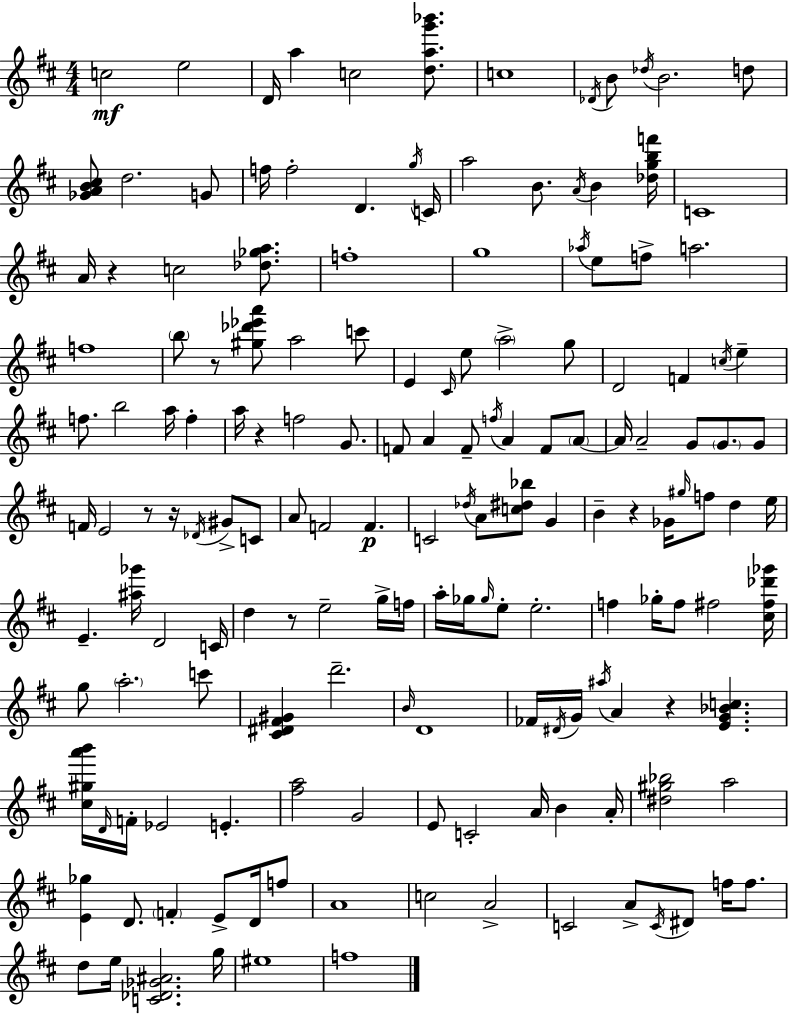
{
  \clef treble
  \numericTimeSignature
  \time 4/4
  \key d \major
  c''2\mf e''2 | d'16 a''4 c''2 <d'' a'' g''' bes'''>8. | c''1 | \acciaccatura { des'16 } b'8 \acciaccatura { des''16 } b'2. d''8 | \break <ges' a' b' cis''>8 d''2. g'8 | f''16 f''2-. d'4. \acciaccatura { g''16 } c'16 | a''2 b'8. \acciaccatura { a'16 } b'4 <des'' g'' b'' f'''>16 | c'1 | \break a'16 r4 c''2 <des'' ges'' a''>8. | f''1-. | g''1 | \acciaccatura { aes''16 } e''8 f''8-> a''2. | \break f''1 | \parenthesize b''8 r8 <gis'' des''' ees''' a'''>8 a''2 c'''8 | e'4 \grace { cis'16 } e''8 \parenthesize a''2-> g''8 | d'2 f'4 \acciaccatura { c''16 } e''4-- | \break f''8. b''2 a''16 f''4-. | a''16 r4 f''2 g'8. | f'8 a'4 f'8-- \acciaccatura { f''16 } a'4 f'8 \parenthesize a'8~ | a'16 a'2-- g'8 \parenthesize g'8. g'8 | \break f'16 e'2 r8 r16 \acciaccatura { des'16 } gis'8-> c'8 | a'8 f'2 f'4.\p | c'2 \acciaccatura { des''16 } a'8 <c'' dis'' bes''>8 g'4 | b'4-- r4 ges'16 \grace { gis''16 } f''8 d''4 e''16 | \break e'4.-- <ais'' ges'''>16 d'2 c'16 | d''4 r8 e''2-- g''16-> f''16 | a''16-. ges''16 \grace { ges''16 } e''8-. e''2.-. | f''4 ges''16-. f''8 fis''2 <cis'' fis'' des''' ges'''>16 | \break g''8 \parenthesize a''2.-. c'''8 | <cis' dis' fis' gis'>4 d'''2.-- | \grace { b'16 } d'1 | fes'16 \acciaccatura { dis'16 } g'16 \acciaccatura { ais''16 } a'4 r4 <e' g' bes' c''>4. | \break <cis'' gis'' a''' b'''>16 \grace { d'16 } f'16-. ees'2 e'4.-. | <fis'' a''>2 g'2 | e'8 c'2-. a'16 b'4 a'16-. | <dis'' gis'' bes''>2 a''2 | \break <e' ges''>4 d'8. \parenthesize f'4-. e'8-> d'16 f''8 | a'1 | c''2 a'2-> | c'2 a'8-> \acciaccatura { c'16 } dis'8 f''16 f''8. | \break d''8 e''16 <c' des' ges' ais'>2. g''16 | eis''1 | f''1 | \bar "|."
}